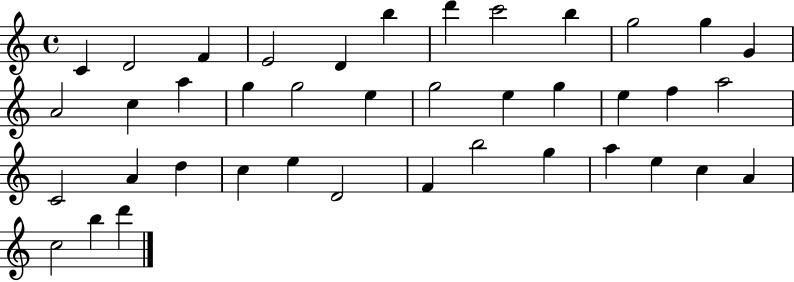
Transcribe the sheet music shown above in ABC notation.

X:1
T:
M:C
L:1/8
K:C
C2 D4 F2 | E4 D2 b2 | d'2 c'4 b2 | g4 g2 G2 |
A4 c2 a2 | g2 g4 e2 | g4 e2 g2 | e2 f2 a4 |
C4 A2 d2 | c2 e2 D4 | F2 b4 g2 | a2 e2 c2 A2 |
c4 b2 d'2 |]